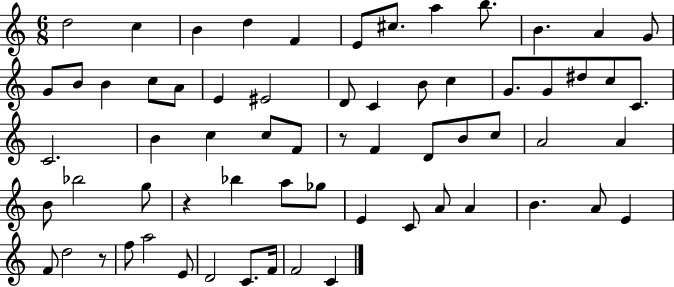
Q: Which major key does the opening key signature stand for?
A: C major